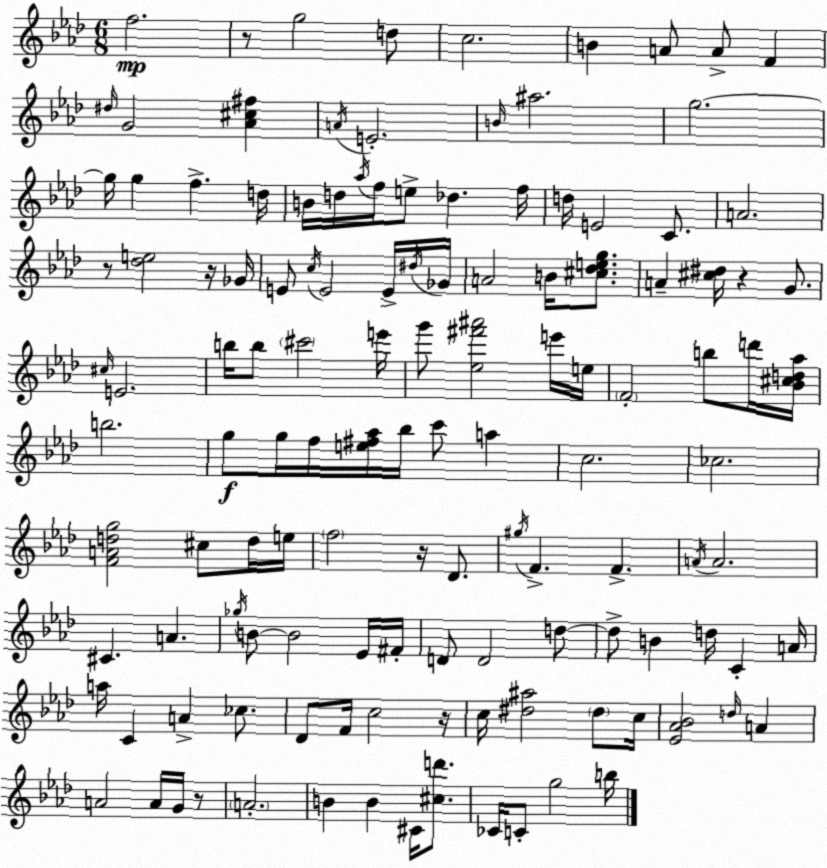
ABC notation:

X:1
T:
M:6/8
L:1/8
K:Fm
!mp!f6 | z g4 =d | c6 | =B2 =A !accent!=A F2 |
{^d/2} G4 [A^c^f]2 | {/=A/2} .=E6 | {=B/2} ^a6 | g6- |
g/2 g2 !accent!f3 =d/2 | =B/2 =d/2 {/a/2} f/2 !accent!=e _d3 f/2 | =d/2 =E4 C3/2 | =A6 |
z [d=e]4 z/2 _G/2 | =E {/c/2} =E4 !accent!=E/2 {/^d/2} _G/2 | =A4 =B/2 [^cd=eg]3/2 | !tenuto!=A2 [^c^d]/2 z2 G3/2 |
{^c/2} =E6 | =b/2 =b ^c'4 =e'/2 | g' [e^f'^a']4 =e'/2 =e/2 | .F4 =b =d'/2 [_B^c=da]/2 |
=b6 | !f!g g/2 f/2 [=e^fa]/2 b/2 c' =a2 | c6 | _c6 |
[F=A=dg]4 ^c =d/2 =e/2 | f4 z/2 D3/2 | {/^g/2} !accent!F3 !accent!F3 | {/=A/2} =A6 |
^C3 =A3 | {/_g/2} =B- =B4 E/2 .^F/2 | =D =D4 =d- | !accent!=d =B2 =d/2 .C2 =A/2 |
=a/2 C2 !accent!=A2 _c3/2 | D F/2 c4 z/2 | c/2 [^d^a]4 ^d c/2 | [EAB]4 {=d/2} =A2 |
=A4 =A/2 G/2 z | .=A6 | =B2 =B2 ^C/2 [^c=d']3/2 | _C/2 .=C g4 =b/2 |]